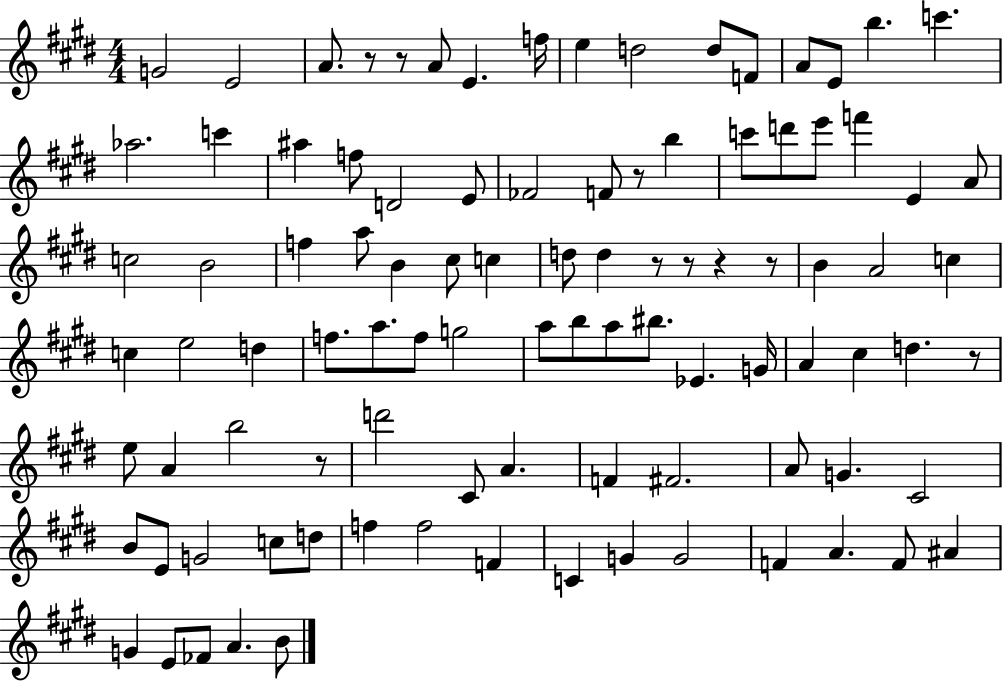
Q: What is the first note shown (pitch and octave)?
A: G4